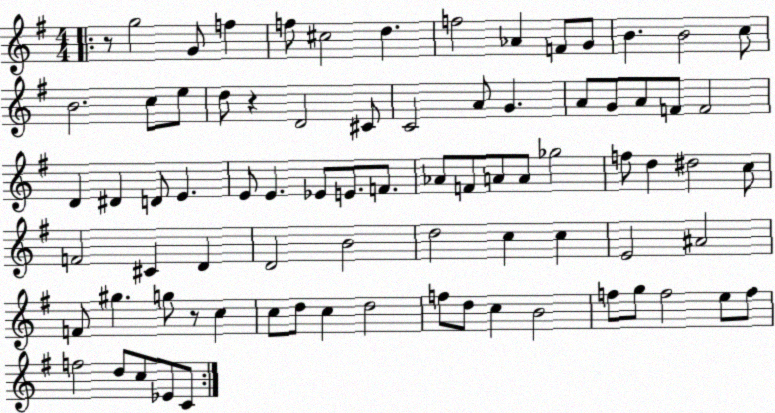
X:1
T:
M:4/4
L:1/8
K:G
|: z g4 G =f2 | =f ^c4 d3 | =f4 _A2 =F G | B3 B4 c |
B6 c e | d z2 D4 ^C | C4 A G3 | A G A =F =F4 |
D2 ^D2 =D E3 | E E3 _E =E3/2 =F3/2 | _A =F =A =A _g4 | =f d2 ^d4 c |
=F4 ^C2 D2 | D4 B4 | d4 c2 c2 | E4 ^A4 |
=F ^g3 =g z c2 | c d c2 d4 | =f d c2 B4 | =f g =f4 e =f |
=f4 d c _E C :|